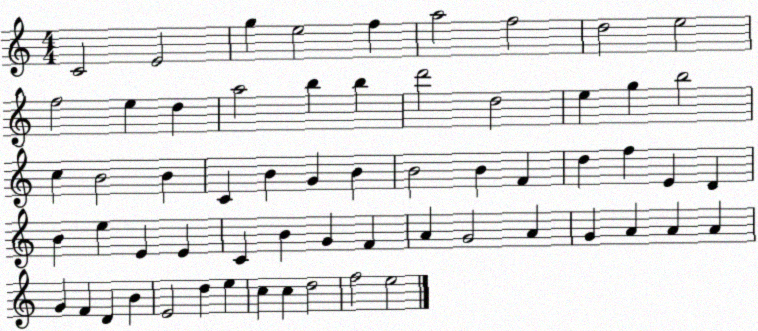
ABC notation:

X:1
T:
M:4/4
L:1/8
K:C
C4 E4 | g2 e4 f2 | a4 f4 | d4 e4 |
f4 e2 d2 | a4 b2 b2 | d'4 d4 | e2 g2 b4 |
c2 B4 B2 | C2 B2 G2 B2 | B4 B2 F2 | d2 f2 E2 D2 |
B2 e2 E2 E2 | C2 B2 G2 F2 | A2 G4 A2 | G2 A2 A2 A2 |
G2 F2 D2 B2 | E4 d2 e2 | c2 c2 d4 | f4 e4 |]